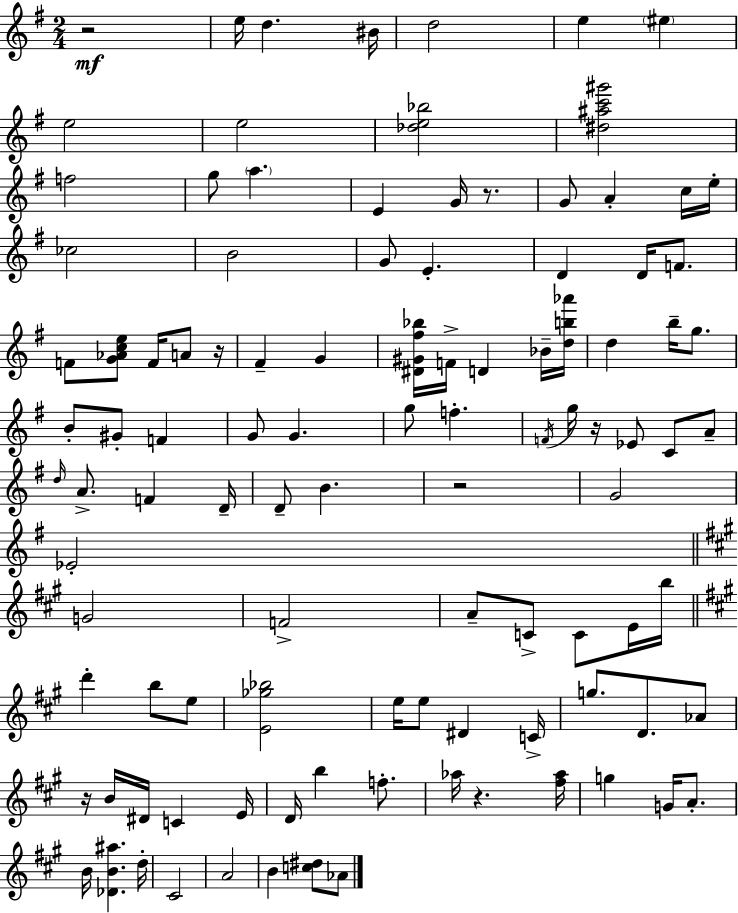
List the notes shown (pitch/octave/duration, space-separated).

R/h E5/s D5/q. B#4/s D5/h E5/q E#5/q E5/h E5/h [Db5,E5,Bb5]/h [D#5,A#5,C6,G#6]/h F5/h G5/e A5/q. E4/q G4/s R/e. G4/e A4/q C5/s E5/s Cb5/h B4/h G4/e E4/q. D4/q D4/s F4/e. F4/e [G4,Ab4,C5,E5]/e F4/s A4/e R/s F#4/q G4/q [D#4,G#4,F#5,Bb5]/s F4/s D4/q Bb4/s [D5,B5,Ab6]/s D5/q B5/s G5/e. B4/e G#4/e F4/q G4/e G4/q. G5/e F5/q. {F4/s} G5/s R/s Eb4/e C4/e A4/e {D5/s} A4/e. F4/q D4/s D4/e B4/q. R/h G4/h Eb4/h G4/h F4/h A4/e C4/e C4/e E4/s B5/s D6/q B5/e E5/e [E4,Gb5,Bb5]/h E5/s E5/e D#4/q C4/s G5/e. D4/e. Ab4/e R/s B4/s D#4/s C4/q E4/s D4/s B5/q F5/e. Ab5/s R/q. [F#5,Ab5]/s G5/q G4/s A4/e. B4/s [Db4,B4,A#5]/q. D5/s C#4/h A4/h B4/q [C5,D#5]/e Ab4/e